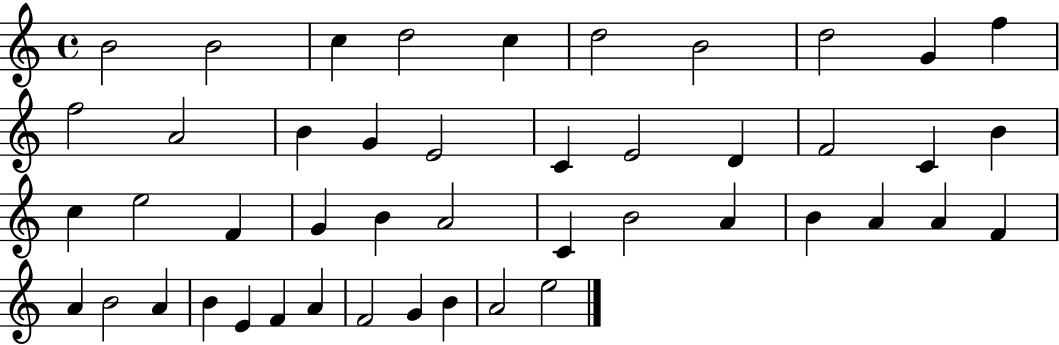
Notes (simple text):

B4/h B4/h C5/q D5/h C5/q D5/h B4/h D5/h G4/q F5/q F5/h A4/h B4/q G4/q E4/h C4/q E4/h D4/q F4/h C4/q B4/q C5/q E5/h F4/q G4/q B4/q A4/h C4/q B4/h A4/q B4/q A4/q A4/q F4/q A4/q B4/h A4/q B4/q E4/q F4/q A4/q F4/h G4/q B4/q A4/h E5/h